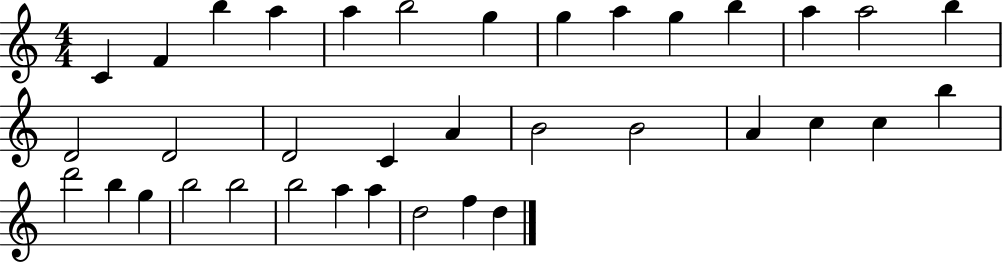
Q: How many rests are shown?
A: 0